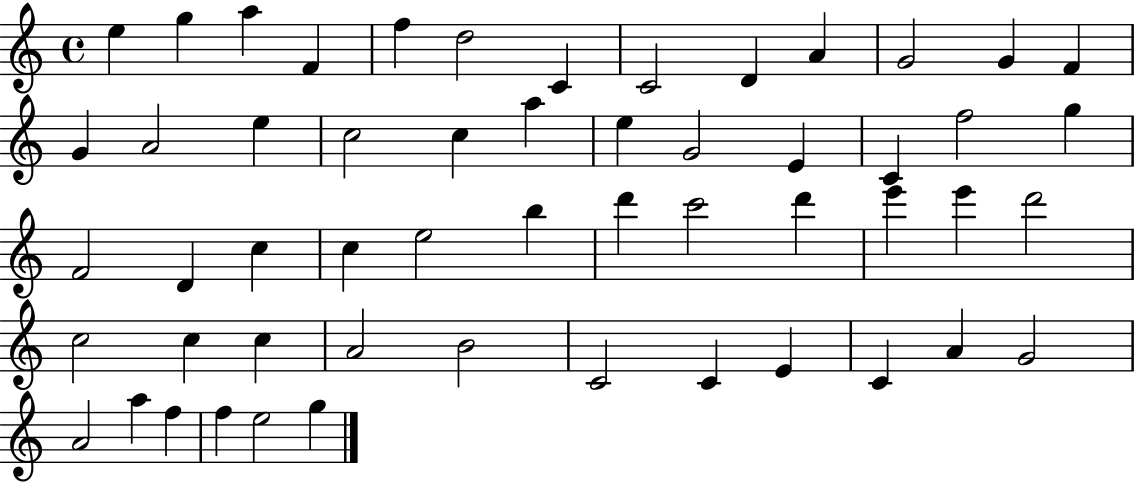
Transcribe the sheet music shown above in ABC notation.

X:1
T:
M:C
L:1/8
K:C
e2 g2 a2 F2 | f2 d4 C2 | C4 D2 A2 | G4 G2 F2 |
G2 A4 e2 | c4 c2 a2 | e2 G4 E2 | C2 f4 g2 |
F4 D2 c2 | c2 e4 b2 | d'2 c'4 d'2 | e'2 e'2 d'4 |
c4 c2 c2 | A4 B4 | C4 C2 E2 | C2 A2 G4 |
A4 a2 f2 | f2 e4 g2 |]